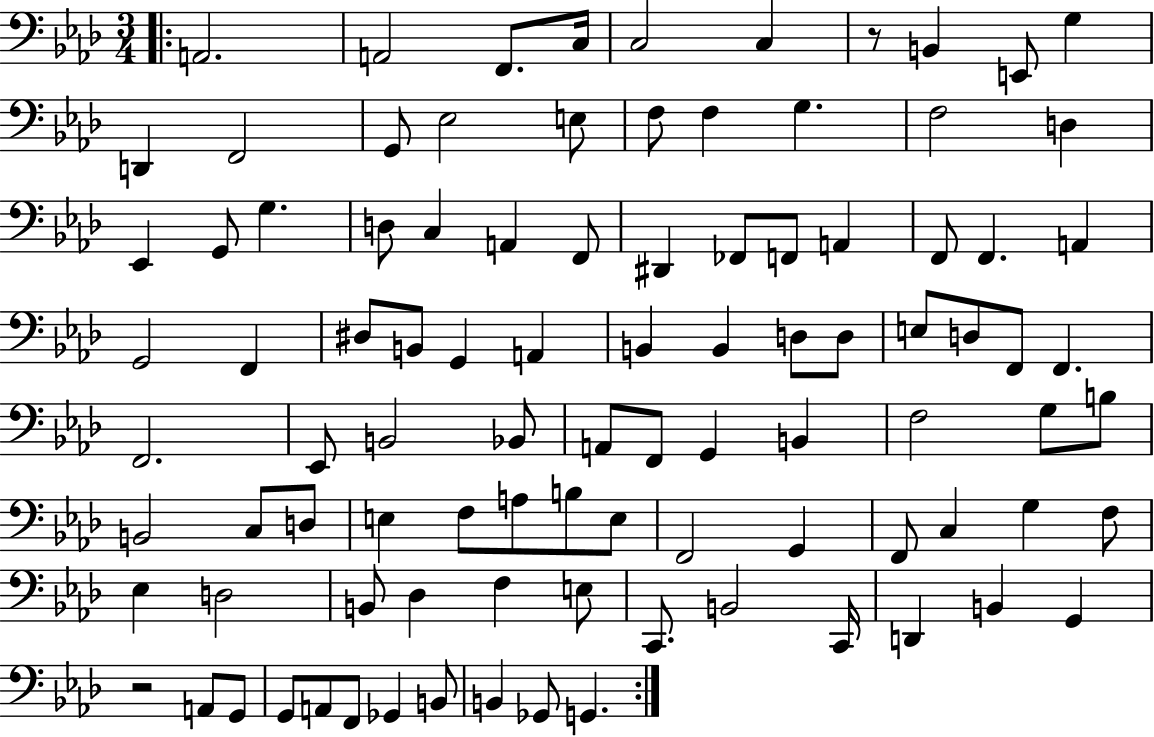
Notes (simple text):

A2/h. A2/h F2/e. C3/s C3/h C3/q R/e B2/q E2/e G3/q D2/q F2/h G2/e Eb3/h E3/e F3/e F3/q G3/q. F3/h D3/q Eb2/q G2/e G3/q. D3/e C3/q A2/q F2/e D#2/q Fb2/e F2/e A2/q F2/e F2/q. A2/q G2/h F2/q D#3/e B2/e G2/q A2/q B2/q B2/q D3/e D3/e E3/e D3/e F2/e F2/q. F2/h. Eb2/e B2/h Bb2/e A2/e F2/e G2/q B2/q F3/h G3/e B3/e B2/h C3/e D3/e E3/q F3/e A3/e B3/e E3/e F2/h G2/q F2/e C3/q G3/q F3/e Eb3/q D3/h B2/e Db3/q F3/q E3/e C2/e. B2/h C2/s D2/q B2/q G2/q R/h A2/e G2/e G2/e A2/e F2/e Gb2/q B2/e B2/q Gb2/e G2/q.